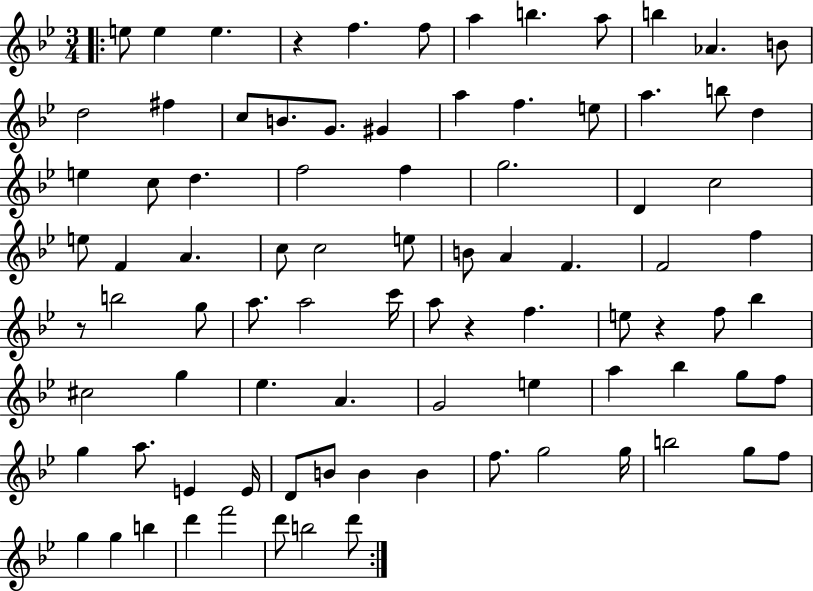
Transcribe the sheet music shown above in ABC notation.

X:1
T:
M:3/4
L:1/8
K:Bb
|: =e =e2 =e3 | z2 f3 f | a2 =b3 a | =b2 _A3 =B |
d4 ^f2 | c =B3/2 G3/2 ^G2 | a2 f3 =e | a3 =b d2 |
=e2 c d3 | f4 f2 | g6 | D2 c4 |
=e F2 A3 | c c4 =e | =B A2 F3 | F4 f2 |
z =b4 g | a3/2 a4 c'/2 | a z2 f3 | =e z2 f b2 |
^c4 g2 | e3 A3 | G4 =e2 | a2 b2 g f |
g2 a3/2 =E2 =E/2 | D =B =B2 =B2 | f3/2 g4 g/2 | =b4 g f |
g2 g2 =b2 | d'2 f'4 | d' =b4 d' :|